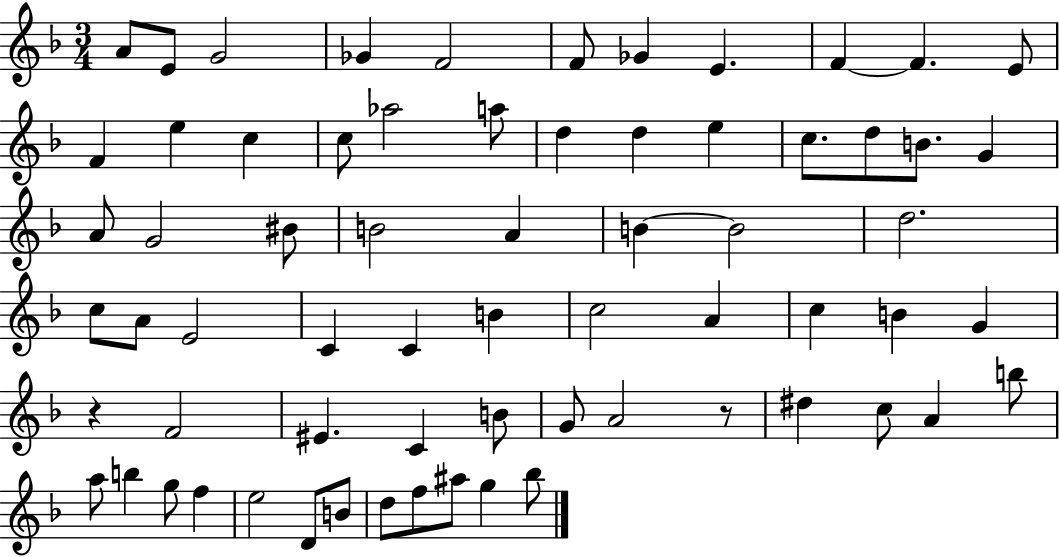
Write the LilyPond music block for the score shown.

{
  \clef treble
  \numericTimeSignature
  \time 3/4
  \key f \major
  a'8 e'8 g'2 | ges'4 f'2 | f'8 ges'4 e'4. | f'4~ f'4. e'8 | \break f'4 e''4 c''4 | c''8 aes''2 a''8 | d''4 d''4 e''4 | c''8. d''8 b'8. g'4 | \break a'8 g'2 bis'8 | b'2 a'4 | b'4~ b'2 | d''2. | \break c''8 a'8 e'2 | c'4 c'4 b'4 | c''2 a'4 | c''4 b'4 g'4 | \break r4 f'2 | eis'4. c'4 b'8 | g'8 a'2 r8 | dis''4 c''8 a'4 b''8 | \break a''8 b''4 g''8 f''4 | e''2 d'8 b'8 | d''8 f''8 ais''8 g''4 bes''8 | \bar "|."
}